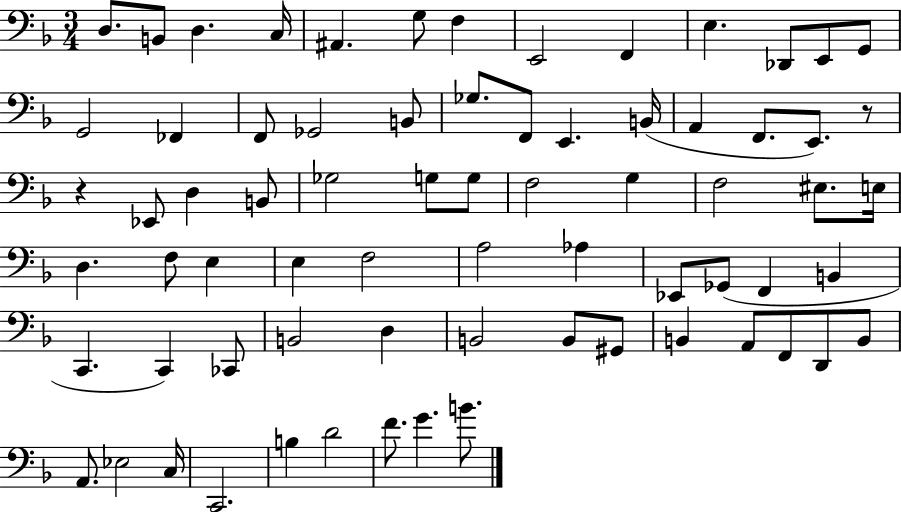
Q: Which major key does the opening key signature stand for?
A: F major